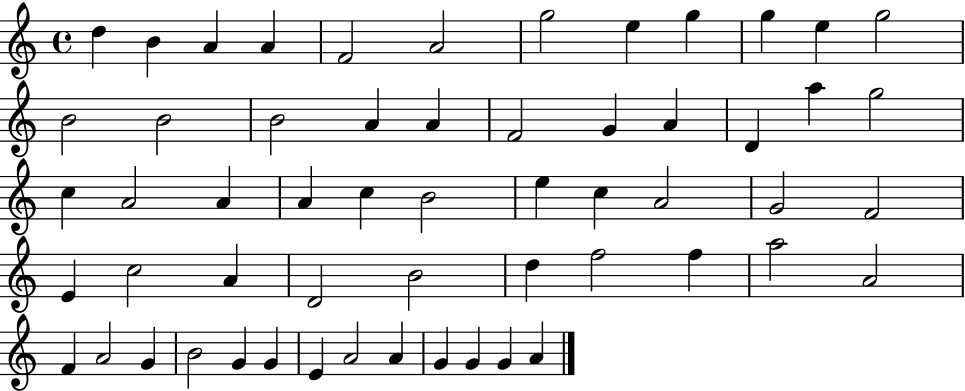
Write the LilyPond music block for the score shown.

{
  \clef treble
  \time 4/4
  \defaultTimeSignature
  \key c \major
  d''4 b'4 a'4 a'4 | f'2 a'2 | g''2 e''4 g''4 | g''4 e''4 g''2 | \break b'2 b'2 | b'2 a'4 a'4 | f'2 g'4 a'4 | d'4 a''4 g''2 | \break c''4 a'2 a'4 | a'4 c''4 b'2 | e''4 c''4 a'2 | g'2 f'2 | \break e'4 c''2 a'4 | d'2 b'2 | d''4 f''2 f''4 | a''2 a'2 | \break f'4 a'2 g'4 | b'2 g'4 g'4 | e'4 a'2 a'4 | g'4 g'4 g'4 a'4 | \break \bar "|."
}